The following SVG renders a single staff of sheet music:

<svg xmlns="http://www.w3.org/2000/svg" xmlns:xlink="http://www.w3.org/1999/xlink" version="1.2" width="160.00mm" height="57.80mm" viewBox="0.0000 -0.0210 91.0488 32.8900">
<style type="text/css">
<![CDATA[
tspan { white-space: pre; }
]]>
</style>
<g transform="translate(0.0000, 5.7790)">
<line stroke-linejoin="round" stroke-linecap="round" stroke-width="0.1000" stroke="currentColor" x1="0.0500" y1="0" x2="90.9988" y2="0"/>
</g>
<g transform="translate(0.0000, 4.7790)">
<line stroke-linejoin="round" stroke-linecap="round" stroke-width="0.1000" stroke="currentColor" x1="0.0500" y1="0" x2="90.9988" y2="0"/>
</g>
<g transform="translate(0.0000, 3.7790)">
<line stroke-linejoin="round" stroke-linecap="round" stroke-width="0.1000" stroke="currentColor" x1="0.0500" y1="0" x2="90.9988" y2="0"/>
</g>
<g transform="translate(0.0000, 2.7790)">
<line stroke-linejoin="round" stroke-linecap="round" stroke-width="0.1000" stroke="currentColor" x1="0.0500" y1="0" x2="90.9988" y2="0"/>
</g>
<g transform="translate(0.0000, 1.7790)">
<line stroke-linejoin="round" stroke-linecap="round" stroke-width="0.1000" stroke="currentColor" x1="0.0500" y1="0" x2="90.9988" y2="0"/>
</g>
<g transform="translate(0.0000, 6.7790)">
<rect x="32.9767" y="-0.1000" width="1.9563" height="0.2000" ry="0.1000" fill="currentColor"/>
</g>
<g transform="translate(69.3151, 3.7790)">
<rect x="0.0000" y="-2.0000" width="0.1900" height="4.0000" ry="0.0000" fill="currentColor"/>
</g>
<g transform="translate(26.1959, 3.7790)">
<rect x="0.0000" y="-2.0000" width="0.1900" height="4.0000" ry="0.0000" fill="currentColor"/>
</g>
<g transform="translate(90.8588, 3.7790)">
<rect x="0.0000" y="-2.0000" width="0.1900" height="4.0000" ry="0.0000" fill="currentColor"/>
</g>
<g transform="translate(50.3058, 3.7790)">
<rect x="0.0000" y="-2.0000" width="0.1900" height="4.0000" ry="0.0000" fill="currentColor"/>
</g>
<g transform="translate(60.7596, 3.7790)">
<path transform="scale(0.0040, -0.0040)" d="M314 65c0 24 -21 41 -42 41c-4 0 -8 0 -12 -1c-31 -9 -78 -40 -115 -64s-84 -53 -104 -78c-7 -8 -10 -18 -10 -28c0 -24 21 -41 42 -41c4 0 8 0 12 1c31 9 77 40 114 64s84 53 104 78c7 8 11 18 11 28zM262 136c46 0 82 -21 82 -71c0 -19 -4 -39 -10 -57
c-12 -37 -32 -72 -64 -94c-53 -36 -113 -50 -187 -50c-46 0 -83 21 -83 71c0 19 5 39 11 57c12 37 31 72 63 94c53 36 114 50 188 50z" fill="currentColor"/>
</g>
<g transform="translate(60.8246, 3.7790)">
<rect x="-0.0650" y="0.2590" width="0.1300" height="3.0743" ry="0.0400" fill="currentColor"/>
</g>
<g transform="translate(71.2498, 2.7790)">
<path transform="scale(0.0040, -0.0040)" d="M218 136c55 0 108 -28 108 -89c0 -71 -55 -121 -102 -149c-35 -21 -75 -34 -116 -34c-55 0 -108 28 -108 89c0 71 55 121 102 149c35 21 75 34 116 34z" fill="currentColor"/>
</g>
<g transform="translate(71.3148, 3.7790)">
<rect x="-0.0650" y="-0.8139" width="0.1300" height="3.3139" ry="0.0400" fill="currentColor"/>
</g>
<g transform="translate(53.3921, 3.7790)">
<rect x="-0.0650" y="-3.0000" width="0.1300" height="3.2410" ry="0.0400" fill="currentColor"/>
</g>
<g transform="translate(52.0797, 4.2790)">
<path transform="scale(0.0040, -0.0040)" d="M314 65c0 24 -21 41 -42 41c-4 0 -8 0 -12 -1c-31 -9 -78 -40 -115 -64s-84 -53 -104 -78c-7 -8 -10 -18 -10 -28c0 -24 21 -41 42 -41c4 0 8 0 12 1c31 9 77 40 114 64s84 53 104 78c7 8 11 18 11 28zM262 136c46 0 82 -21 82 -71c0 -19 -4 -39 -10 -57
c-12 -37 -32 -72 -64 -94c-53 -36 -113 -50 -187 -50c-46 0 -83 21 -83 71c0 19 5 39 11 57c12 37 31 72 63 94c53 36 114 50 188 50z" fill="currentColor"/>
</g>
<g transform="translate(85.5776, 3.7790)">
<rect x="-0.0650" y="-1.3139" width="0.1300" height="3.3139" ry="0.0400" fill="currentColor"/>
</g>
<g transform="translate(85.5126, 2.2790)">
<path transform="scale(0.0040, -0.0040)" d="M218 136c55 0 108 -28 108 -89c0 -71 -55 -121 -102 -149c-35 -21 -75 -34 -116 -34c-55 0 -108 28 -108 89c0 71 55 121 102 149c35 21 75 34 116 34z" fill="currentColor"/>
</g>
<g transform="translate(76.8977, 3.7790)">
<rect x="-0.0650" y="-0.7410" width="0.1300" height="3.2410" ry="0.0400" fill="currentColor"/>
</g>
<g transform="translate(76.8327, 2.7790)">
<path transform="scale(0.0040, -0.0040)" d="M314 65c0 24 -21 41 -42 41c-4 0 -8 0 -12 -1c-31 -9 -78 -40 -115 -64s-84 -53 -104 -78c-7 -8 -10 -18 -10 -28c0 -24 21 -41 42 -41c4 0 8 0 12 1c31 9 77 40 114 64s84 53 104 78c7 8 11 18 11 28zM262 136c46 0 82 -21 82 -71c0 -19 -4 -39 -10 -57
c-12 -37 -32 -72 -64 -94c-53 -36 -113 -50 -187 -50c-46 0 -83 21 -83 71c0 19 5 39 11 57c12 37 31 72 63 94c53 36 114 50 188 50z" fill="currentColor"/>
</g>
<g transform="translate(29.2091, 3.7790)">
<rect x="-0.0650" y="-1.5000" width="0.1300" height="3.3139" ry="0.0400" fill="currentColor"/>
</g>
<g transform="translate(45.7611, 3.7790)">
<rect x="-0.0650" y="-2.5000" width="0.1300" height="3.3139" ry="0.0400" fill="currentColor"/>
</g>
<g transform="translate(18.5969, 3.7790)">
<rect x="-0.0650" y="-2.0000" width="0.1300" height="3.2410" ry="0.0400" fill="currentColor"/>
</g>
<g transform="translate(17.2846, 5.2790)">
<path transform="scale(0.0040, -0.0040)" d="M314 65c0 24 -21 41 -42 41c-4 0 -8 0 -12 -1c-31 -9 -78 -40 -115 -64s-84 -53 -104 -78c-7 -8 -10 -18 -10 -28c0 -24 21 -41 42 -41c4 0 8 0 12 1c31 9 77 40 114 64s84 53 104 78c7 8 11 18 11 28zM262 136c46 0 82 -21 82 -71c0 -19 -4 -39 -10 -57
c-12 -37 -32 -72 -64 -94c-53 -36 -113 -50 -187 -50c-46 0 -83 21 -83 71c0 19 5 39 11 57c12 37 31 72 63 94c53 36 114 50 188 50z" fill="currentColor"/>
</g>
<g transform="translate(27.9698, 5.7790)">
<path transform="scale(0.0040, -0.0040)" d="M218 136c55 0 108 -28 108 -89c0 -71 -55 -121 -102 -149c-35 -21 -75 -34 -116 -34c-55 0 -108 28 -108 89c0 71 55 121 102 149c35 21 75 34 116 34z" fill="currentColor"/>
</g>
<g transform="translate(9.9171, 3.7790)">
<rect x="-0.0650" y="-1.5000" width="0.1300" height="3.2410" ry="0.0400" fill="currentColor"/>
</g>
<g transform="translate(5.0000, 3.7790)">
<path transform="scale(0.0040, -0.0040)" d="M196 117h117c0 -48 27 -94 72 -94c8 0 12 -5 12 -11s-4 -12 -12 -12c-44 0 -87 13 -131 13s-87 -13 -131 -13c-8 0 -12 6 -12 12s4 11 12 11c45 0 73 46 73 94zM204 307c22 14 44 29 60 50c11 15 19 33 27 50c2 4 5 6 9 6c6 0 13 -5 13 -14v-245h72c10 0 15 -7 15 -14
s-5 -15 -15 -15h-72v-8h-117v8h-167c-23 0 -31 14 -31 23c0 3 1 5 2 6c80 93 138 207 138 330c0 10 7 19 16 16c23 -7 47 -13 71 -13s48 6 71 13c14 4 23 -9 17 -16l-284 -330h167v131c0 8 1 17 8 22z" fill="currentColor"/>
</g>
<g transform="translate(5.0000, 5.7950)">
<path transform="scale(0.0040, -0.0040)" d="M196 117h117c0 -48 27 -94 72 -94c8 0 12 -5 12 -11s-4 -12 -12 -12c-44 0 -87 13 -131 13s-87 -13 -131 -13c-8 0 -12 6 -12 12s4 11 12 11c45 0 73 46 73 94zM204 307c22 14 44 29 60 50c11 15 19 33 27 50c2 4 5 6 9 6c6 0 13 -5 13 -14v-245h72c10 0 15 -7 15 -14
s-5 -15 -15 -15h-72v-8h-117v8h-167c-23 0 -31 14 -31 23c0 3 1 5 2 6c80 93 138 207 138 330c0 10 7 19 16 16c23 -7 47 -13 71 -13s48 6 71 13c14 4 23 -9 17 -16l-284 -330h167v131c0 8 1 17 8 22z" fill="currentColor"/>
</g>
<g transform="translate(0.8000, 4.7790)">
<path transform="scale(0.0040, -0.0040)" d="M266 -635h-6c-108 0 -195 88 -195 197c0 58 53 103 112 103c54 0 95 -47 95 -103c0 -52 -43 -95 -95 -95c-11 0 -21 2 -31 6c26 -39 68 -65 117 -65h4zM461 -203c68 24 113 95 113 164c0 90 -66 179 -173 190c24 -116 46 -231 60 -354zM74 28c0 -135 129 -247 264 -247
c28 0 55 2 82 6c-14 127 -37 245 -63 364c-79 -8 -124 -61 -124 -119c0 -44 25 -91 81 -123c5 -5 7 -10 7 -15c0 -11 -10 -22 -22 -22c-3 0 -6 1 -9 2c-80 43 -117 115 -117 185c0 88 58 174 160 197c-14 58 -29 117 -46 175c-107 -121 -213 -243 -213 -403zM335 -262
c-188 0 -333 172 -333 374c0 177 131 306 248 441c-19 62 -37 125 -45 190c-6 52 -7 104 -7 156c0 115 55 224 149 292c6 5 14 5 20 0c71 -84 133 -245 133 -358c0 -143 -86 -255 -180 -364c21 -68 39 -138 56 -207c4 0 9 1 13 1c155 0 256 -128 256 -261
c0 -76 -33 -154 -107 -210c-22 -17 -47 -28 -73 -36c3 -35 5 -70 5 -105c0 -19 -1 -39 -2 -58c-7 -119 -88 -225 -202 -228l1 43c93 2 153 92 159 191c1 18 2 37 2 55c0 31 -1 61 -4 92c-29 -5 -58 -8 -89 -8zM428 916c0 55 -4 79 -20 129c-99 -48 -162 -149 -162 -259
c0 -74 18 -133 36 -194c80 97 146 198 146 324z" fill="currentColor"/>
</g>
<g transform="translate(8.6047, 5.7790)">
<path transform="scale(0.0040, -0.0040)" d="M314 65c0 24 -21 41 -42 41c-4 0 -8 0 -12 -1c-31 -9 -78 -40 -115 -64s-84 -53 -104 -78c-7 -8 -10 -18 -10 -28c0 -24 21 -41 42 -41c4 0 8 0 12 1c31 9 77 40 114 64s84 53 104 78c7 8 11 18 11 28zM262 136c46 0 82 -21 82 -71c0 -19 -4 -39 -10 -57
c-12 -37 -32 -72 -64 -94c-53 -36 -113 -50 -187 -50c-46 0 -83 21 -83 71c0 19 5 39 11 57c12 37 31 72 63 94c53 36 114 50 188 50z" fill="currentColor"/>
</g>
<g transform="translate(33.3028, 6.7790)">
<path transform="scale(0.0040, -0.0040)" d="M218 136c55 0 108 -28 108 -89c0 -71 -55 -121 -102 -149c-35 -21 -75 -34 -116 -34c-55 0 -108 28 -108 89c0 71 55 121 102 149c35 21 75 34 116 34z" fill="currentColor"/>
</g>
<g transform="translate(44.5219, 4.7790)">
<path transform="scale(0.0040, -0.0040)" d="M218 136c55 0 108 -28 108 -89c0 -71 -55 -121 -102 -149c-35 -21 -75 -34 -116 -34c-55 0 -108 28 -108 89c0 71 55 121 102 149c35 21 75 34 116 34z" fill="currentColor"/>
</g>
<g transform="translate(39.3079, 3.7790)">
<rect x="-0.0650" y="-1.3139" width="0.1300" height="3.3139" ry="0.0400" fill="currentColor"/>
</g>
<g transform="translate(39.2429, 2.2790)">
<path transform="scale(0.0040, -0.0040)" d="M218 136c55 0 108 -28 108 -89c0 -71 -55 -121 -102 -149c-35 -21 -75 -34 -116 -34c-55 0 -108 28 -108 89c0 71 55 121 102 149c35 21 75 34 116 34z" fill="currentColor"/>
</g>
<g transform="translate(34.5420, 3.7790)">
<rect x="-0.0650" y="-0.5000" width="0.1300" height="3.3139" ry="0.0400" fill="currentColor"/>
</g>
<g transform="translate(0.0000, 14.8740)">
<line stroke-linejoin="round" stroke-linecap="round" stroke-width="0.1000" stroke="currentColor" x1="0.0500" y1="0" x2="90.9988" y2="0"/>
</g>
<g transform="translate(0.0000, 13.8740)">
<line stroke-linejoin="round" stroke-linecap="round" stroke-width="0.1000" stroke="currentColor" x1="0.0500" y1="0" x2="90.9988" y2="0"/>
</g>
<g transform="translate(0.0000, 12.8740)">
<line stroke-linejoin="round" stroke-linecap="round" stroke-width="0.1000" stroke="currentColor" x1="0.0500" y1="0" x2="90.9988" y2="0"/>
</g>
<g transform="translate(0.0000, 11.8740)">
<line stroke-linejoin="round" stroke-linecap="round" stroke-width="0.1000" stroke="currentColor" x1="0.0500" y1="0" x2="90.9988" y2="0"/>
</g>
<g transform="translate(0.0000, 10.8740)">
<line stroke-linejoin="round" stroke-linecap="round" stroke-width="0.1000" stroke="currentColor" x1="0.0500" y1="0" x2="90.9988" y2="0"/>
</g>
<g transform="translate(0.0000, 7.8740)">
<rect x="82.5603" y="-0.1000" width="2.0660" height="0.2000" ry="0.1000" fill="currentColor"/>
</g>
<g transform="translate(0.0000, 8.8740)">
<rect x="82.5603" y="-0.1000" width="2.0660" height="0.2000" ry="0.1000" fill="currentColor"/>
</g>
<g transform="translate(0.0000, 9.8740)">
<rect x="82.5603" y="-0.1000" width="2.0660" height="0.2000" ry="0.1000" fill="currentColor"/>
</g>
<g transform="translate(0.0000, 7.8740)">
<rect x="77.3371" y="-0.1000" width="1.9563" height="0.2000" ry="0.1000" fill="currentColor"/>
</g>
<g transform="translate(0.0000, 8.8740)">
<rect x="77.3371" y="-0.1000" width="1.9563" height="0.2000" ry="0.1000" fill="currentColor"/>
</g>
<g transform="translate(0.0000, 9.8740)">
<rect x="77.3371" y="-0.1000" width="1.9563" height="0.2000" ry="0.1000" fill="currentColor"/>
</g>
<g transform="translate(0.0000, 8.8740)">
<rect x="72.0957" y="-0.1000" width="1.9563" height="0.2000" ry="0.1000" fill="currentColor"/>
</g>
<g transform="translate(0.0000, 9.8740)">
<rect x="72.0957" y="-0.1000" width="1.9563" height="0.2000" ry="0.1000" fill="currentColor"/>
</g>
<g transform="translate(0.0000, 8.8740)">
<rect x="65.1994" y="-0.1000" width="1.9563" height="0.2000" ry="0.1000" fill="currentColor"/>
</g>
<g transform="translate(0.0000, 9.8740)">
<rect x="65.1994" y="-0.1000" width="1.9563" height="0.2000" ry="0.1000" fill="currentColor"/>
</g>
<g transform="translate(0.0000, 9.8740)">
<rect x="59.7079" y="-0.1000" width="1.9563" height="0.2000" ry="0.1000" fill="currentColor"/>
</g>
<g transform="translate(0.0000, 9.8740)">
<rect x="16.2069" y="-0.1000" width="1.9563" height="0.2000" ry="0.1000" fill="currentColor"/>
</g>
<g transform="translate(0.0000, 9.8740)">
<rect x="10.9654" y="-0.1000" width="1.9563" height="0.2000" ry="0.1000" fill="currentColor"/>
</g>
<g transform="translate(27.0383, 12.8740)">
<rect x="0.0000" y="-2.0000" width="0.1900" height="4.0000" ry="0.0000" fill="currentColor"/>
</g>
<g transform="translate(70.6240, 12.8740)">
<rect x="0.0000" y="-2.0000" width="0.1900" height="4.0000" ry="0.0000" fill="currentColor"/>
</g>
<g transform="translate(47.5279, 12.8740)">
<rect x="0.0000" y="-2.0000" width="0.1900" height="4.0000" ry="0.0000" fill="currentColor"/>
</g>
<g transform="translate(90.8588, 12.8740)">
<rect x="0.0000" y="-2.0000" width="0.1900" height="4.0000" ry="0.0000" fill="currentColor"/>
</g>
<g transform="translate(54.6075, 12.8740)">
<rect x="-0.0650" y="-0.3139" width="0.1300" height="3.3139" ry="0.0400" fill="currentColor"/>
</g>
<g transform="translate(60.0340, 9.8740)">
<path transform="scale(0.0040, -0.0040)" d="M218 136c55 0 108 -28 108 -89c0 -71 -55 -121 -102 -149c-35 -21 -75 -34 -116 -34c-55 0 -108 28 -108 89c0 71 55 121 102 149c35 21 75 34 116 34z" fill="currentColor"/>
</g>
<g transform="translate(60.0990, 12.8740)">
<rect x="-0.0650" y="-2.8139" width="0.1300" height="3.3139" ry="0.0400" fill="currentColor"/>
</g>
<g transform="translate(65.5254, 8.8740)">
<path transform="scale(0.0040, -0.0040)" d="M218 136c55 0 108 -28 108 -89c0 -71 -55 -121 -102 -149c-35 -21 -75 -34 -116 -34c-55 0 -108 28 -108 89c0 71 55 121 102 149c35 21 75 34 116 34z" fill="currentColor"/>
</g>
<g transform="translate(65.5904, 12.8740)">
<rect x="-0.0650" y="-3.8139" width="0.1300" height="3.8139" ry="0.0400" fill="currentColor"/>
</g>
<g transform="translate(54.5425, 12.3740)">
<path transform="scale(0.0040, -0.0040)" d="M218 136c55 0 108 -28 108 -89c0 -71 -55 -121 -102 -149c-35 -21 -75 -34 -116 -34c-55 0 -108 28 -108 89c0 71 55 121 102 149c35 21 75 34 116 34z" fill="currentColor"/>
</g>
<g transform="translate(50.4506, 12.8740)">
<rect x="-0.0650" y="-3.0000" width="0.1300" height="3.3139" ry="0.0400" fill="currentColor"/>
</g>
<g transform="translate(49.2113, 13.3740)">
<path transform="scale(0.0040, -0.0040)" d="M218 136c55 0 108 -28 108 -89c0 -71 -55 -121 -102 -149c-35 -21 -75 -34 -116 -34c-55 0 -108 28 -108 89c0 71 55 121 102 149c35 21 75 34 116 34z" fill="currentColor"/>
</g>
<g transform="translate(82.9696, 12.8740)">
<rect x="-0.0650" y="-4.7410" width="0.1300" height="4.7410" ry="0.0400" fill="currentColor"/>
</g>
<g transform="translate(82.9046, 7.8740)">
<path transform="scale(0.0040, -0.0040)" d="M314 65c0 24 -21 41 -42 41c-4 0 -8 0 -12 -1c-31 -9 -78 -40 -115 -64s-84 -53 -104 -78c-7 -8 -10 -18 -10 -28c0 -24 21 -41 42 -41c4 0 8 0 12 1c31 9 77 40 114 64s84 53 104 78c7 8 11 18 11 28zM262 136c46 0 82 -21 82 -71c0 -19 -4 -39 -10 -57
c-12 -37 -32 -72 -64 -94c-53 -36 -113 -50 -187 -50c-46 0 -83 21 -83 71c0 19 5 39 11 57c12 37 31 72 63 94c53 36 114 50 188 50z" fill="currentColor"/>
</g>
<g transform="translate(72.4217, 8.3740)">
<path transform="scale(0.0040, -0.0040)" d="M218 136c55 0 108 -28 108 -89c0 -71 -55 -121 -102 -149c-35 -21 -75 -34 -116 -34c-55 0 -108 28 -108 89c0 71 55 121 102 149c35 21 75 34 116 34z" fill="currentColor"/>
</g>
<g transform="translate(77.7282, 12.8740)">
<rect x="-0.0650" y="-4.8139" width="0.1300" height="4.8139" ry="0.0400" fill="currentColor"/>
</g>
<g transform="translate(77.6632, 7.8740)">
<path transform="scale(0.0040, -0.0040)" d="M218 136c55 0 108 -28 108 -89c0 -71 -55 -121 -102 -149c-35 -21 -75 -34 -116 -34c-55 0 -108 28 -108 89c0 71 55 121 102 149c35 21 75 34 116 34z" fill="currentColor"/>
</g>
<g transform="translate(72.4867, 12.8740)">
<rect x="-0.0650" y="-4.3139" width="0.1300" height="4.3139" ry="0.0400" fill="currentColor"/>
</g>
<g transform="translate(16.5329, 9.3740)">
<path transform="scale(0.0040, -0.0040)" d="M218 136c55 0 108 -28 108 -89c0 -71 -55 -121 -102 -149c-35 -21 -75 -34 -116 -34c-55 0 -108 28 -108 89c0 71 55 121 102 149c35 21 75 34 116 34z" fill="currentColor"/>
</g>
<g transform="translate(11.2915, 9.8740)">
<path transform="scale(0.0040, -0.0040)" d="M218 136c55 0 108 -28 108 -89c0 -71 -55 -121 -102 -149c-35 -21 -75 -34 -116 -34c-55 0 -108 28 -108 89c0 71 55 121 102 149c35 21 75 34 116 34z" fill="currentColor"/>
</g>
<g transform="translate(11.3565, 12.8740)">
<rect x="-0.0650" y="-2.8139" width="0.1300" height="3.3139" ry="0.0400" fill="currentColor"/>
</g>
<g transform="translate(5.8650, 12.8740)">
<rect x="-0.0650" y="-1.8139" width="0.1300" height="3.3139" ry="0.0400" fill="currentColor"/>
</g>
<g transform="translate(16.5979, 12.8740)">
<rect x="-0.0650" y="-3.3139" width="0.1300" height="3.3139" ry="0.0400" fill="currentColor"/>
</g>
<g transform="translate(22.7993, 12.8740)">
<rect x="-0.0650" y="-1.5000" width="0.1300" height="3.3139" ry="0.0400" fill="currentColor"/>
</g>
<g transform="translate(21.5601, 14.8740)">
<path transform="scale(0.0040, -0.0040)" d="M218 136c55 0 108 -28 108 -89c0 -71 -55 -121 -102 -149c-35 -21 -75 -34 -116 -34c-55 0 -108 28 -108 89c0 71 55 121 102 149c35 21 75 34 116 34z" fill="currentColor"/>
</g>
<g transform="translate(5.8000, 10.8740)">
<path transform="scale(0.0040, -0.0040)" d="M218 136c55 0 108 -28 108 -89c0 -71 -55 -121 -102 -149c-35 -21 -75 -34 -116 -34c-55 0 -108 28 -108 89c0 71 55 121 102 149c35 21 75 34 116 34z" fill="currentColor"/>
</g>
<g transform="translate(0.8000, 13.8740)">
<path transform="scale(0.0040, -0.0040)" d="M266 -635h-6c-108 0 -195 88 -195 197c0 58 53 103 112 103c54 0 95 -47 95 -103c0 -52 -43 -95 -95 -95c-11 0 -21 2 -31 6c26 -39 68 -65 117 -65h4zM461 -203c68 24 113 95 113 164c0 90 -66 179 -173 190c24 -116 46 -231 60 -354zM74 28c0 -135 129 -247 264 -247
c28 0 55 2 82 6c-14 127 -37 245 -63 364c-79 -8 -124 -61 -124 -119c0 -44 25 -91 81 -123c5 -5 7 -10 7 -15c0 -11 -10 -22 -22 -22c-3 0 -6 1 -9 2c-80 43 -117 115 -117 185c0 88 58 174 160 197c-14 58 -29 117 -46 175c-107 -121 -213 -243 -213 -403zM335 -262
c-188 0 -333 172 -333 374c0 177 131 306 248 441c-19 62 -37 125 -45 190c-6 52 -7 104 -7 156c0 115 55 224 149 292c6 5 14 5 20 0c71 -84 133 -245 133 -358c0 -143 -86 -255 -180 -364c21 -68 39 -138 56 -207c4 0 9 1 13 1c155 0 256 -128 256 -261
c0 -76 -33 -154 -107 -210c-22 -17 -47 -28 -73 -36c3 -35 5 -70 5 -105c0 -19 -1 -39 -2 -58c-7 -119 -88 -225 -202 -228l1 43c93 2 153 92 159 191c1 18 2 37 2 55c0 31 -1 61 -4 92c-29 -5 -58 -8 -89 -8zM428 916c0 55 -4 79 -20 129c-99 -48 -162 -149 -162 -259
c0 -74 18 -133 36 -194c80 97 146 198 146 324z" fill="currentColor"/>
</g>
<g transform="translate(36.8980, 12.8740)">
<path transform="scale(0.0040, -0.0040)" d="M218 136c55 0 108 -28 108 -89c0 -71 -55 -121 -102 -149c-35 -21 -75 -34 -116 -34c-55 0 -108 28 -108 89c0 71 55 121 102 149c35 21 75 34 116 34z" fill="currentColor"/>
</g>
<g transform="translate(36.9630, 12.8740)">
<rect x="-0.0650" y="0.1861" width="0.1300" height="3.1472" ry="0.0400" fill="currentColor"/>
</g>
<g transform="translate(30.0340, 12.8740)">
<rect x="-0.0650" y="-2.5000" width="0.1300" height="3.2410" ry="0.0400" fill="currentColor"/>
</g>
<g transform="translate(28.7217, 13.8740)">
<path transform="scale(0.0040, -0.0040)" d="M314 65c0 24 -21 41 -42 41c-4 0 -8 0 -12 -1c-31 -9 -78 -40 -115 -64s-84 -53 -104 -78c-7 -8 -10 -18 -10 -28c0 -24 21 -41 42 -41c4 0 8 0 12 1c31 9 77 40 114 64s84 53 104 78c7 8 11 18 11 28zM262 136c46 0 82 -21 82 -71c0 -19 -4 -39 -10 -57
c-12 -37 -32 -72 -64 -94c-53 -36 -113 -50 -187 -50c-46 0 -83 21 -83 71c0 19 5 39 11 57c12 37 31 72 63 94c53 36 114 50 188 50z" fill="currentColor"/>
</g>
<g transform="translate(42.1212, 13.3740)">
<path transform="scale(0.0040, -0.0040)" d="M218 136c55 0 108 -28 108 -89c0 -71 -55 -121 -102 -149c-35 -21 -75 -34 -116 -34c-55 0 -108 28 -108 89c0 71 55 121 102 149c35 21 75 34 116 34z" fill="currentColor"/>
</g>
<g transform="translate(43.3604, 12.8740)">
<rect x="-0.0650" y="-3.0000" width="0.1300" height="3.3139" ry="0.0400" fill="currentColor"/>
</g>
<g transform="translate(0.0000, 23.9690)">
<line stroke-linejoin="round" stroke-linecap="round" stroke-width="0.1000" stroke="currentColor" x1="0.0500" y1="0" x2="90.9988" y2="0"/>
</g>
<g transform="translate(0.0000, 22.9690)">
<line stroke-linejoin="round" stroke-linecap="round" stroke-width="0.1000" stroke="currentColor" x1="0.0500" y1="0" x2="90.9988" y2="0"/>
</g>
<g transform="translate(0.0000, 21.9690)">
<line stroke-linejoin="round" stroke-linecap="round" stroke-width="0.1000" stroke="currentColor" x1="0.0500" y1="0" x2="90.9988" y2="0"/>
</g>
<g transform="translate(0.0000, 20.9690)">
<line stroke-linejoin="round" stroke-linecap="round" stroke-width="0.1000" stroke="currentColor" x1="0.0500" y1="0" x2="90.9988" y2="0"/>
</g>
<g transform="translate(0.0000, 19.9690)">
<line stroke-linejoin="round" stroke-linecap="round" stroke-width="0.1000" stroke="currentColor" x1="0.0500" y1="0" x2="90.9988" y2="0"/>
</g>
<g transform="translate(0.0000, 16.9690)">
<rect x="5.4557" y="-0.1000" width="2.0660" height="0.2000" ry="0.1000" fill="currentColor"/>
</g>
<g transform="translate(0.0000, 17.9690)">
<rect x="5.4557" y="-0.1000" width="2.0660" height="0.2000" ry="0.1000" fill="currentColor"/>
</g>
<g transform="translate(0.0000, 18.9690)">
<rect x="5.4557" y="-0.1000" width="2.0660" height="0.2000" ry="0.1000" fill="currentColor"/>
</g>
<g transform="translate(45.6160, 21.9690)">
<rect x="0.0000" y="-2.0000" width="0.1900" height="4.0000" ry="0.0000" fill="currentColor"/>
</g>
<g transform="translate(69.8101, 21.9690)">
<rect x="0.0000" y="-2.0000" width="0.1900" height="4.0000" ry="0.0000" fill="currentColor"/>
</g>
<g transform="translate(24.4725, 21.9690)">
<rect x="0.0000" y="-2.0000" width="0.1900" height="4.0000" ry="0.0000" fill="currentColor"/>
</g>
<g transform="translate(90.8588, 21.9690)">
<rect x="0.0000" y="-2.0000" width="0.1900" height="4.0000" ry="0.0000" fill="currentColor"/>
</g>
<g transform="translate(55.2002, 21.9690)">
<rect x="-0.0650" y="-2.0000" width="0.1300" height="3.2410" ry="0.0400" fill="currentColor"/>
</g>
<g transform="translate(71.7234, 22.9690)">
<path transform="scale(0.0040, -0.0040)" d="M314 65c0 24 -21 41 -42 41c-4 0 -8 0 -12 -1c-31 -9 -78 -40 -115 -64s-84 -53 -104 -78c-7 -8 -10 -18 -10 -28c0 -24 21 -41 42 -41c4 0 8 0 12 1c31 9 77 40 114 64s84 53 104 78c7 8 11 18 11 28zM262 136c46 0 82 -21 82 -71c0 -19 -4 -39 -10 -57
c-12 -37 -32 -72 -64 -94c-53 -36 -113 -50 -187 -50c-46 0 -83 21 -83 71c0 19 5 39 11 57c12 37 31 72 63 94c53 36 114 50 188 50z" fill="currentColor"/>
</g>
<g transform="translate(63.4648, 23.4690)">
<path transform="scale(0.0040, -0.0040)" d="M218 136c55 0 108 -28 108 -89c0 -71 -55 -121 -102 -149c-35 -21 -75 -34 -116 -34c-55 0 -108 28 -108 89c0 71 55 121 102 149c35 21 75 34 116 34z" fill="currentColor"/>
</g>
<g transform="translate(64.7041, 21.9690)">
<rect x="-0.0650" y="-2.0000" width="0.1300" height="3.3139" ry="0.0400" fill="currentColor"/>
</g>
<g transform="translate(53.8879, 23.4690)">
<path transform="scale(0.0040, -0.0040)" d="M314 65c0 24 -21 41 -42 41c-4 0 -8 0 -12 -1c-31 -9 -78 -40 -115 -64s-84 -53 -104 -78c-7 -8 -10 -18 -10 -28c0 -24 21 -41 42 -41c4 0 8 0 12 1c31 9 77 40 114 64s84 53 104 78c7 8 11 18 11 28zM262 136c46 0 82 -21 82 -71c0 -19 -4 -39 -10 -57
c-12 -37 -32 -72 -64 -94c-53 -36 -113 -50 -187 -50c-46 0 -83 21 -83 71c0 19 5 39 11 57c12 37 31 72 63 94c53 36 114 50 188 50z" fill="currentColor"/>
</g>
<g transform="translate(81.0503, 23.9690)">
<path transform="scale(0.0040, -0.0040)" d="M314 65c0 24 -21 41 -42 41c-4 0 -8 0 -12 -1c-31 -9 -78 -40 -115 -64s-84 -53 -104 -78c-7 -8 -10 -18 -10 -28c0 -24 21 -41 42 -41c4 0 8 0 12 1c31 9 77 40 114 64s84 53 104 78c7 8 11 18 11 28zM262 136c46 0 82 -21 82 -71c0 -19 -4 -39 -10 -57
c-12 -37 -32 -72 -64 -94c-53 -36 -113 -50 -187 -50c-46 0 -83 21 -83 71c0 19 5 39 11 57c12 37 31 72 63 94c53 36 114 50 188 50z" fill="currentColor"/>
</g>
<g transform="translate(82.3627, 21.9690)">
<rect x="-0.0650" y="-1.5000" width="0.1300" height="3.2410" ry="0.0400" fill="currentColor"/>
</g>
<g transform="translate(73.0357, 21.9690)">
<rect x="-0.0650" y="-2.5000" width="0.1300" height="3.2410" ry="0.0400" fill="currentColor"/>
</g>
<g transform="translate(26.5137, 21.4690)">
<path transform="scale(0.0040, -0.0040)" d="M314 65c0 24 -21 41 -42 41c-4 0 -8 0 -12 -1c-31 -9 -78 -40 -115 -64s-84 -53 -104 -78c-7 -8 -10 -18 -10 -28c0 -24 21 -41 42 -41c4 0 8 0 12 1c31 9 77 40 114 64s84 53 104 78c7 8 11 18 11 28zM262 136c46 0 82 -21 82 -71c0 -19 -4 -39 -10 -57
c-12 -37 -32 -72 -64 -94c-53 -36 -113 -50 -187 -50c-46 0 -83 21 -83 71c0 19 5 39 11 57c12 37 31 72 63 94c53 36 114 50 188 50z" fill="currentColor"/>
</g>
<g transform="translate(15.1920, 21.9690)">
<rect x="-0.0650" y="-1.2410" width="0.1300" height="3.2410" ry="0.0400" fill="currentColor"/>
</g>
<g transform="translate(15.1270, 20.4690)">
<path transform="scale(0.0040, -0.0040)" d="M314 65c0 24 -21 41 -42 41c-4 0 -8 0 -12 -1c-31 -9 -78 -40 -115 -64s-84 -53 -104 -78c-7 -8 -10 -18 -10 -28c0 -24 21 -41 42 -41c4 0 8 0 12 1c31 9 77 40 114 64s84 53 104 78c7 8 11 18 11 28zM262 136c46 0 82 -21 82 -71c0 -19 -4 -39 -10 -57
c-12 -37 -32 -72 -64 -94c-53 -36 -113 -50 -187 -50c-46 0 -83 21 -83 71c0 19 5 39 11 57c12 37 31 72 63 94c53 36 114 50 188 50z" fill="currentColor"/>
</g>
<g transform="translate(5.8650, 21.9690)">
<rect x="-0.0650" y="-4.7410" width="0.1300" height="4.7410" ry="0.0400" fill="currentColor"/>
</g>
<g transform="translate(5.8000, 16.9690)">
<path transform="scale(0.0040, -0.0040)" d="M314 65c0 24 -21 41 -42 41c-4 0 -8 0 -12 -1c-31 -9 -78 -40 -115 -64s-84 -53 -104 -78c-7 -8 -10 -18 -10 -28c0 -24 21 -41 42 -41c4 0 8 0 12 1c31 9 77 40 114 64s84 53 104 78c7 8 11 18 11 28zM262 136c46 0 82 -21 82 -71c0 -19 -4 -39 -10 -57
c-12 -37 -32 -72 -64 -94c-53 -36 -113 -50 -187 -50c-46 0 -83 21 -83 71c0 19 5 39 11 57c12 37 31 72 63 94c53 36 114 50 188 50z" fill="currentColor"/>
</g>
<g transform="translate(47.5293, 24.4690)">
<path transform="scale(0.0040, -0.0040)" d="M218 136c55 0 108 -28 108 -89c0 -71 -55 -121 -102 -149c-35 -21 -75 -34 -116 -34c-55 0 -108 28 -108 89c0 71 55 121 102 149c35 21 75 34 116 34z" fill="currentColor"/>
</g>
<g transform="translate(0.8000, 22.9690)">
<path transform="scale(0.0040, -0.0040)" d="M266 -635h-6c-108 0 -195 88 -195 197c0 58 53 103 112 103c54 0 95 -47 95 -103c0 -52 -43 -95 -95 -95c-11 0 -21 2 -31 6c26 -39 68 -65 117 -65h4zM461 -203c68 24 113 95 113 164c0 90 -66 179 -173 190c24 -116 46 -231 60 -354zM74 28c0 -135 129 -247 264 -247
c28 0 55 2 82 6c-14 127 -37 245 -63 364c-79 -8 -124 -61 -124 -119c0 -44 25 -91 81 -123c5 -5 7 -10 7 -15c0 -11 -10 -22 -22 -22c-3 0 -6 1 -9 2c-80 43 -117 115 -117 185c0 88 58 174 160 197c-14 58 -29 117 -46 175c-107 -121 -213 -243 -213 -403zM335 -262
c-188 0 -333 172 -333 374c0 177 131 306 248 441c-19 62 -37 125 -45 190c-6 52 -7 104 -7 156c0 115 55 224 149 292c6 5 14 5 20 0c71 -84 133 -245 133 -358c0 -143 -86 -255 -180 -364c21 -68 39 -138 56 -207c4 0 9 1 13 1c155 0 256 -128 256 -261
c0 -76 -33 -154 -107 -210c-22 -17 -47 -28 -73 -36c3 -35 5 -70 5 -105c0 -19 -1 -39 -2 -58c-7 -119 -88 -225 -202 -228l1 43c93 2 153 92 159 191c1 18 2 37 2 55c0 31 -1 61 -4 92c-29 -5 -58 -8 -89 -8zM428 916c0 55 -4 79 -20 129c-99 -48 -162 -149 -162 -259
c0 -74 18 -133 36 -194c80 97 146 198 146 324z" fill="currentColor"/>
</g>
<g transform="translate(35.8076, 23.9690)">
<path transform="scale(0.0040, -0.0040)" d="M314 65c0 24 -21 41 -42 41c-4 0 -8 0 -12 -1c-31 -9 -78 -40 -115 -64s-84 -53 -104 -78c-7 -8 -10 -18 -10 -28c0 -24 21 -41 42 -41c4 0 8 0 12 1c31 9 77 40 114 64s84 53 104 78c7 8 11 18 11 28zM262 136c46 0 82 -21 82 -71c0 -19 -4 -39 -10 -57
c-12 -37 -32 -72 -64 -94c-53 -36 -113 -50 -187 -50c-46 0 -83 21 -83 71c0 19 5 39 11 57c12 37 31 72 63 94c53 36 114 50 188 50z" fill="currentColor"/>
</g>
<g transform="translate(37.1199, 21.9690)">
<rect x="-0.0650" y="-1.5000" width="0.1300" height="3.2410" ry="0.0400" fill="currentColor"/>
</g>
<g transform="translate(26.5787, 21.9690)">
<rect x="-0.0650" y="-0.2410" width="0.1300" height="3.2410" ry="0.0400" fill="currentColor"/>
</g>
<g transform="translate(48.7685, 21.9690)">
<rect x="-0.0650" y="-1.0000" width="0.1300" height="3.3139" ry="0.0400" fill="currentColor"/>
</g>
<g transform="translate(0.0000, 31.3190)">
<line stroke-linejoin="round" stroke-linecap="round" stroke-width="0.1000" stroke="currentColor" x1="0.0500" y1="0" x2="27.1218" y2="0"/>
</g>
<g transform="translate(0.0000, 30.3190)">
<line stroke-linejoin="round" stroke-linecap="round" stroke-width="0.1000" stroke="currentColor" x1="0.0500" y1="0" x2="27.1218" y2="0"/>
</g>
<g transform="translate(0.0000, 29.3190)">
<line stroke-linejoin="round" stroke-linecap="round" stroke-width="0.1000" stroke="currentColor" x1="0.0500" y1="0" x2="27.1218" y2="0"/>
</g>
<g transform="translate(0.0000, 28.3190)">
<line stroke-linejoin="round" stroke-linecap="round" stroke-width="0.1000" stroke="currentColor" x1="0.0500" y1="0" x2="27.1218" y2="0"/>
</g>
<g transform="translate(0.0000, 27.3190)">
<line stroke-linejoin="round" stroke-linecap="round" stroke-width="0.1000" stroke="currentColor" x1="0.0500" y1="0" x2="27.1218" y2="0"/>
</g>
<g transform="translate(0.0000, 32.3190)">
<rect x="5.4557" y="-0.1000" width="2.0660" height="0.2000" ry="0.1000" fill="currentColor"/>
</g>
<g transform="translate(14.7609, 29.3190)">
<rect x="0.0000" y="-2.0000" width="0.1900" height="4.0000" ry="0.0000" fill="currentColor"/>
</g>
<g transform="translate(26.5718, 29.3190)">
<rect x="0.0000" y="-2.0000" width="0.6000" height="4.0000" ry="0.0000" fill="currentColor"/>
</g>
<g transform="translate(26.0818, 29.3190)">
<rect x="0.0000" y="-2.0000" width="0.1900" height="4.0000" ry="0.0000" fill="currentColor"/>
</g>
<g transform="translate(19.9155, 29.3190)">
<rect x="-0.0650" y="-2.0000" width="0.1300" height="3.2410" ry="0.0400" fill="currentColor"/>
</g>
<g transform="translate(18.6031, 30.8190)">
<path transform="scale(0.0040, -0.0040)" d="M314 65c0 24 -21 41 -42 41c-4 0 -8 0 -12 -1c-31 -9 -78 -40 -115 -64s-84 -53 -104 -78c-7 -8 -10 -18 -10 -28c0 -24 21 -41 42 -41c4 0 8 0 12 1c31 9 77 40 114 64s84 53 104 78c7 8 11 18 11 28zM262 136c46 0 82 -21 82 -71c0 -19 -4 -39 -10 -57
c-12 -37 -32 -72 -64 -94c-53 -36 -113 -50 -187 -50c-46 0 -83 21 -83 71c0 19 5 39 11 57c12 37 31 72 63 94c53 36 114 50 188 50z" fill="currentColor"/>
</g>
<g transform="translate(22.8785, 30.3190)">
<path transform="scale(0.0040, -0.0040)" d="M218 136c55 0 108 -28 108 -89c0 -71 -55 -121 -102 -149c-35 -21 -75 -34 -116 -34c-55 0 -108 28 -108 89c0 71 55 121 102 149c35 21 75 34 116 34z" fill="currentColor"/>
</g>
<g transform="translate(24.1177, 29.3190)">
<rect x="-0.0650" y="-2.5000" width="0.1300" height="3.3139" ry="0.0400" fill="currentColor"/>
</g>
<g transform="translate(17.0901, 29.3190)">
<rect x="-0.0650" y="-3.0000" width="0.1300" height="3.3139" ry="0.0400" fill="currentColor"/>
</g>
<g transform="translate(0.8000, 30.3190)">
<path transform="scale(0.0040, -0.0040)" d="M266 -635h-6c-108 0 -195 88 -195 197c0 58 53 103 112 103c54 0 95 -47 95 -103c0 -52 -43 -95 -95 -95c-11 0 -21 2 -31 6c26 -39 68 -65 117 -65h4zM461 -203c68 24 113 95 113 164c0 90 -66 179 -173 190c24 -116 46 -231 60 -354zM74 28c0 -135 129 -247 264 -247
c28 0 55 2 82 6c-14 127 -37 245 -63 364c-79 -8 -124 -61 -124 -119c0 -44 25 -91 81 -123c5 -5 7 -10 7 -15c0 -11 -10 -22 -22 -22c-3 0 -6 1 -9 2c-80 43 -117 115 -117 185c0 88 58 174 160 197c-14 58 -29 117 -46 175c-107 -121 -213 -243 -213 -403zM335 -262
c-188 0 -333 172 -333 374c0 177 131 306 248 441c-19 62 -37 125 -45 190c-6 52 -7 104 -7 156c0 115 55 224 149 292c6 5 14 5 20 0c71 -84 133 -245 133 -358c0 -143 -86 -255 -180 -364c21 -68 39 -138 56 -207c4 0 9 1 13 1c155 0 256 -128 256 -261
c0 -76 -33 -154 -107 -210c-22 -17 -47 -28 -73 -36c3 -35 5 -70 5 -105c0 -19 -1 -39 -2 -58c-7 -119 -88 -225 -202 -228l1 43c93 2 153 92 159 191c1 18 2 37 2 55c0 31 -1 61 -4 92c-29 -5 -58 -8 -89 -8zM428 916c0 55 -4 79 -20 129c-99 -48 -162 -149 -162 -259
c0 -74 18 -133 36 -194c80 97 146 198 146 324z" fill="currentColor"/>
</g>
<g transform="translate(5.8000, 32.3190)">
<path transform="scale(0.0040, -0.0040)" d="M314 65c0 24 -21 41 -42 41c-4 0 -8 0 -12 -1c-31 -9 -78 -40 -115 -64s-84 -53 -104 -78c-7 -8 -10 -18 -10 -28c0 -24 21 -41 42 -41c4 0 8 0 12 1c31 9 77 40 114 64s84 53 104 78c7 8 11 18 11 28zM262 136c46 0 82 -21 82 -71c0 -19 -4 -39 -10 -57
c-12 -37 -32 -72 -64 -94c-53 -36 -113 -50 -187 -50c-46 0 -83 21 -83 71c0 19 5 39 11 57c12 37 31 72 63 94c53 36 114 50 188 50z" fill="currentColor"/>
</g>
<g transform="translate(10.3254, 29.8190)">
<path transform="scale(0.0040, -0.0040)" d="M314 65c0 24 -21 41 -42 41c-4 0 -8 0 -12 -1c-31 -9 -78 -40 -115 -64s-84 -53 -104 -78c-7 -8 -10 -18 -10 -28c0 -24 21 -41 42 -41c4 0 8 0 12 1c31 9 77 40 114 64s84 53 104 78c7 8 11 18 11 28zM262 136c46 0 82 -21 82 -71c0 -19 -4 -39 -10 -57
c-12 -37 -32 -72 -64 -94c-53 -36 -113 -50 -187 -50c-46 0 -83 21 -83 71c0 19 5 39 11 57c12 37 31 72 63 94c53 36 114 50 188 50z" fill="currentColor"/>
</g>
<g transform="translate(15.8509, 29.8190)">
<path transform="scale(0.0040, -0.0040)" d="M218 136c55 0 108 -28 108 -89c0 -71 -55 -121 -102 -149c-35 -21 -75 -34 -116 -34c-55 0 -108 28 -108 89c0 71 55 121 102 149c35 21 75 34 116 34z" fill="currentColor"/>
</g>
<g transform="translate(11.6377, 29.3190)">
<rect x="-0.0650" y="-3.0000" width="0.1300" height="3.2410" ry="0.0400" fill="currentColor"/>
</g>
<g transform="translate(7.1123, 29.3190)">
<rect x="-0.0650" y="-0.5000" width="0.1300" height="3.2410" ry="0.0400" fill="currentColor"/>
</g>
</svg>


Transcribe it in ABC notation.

X:1
T:
M:4/4
L:1/8
K:C
E4 F4 | E2 C2 e2 G2 | A4 B4 | d2 d4 e2 |
f2 a2 b2 E2 | G4 B2 A2 | A2 c2 a2 c'2 | d'2 e'2 e'4 |
e'4 e4 | c4 E4 | D2 F4 F2 | G4 E4 |
C4 A4 | A2 F4 G2 |]